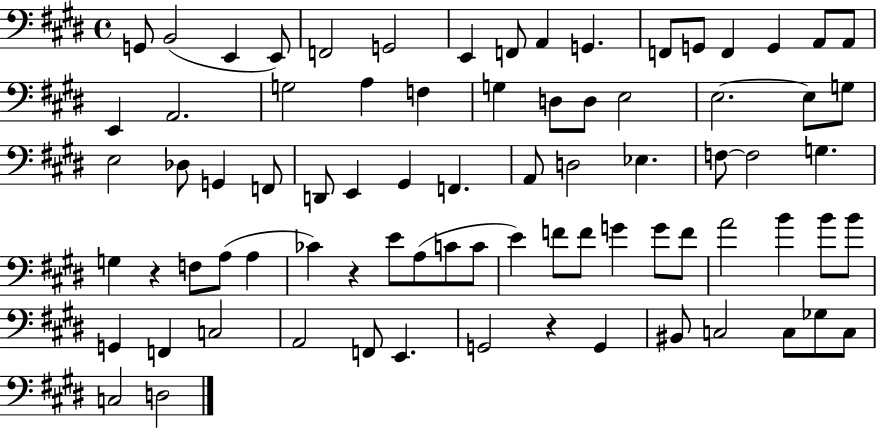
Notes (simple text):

G2/e B2/h E2/q E2/e F2/h G2/h E2/q F2/e A2/q G2/q. F2/e G2/e F2/q G2/q A2/e A2/e E2/q A2/h. G3/h A3/q F3/q G3/q D3/e D3/e E3/h E3/h. E3/e G3/e E3/h Db3/e G2/q F2/e D2/e E2/q G#2/q F2/q. A2/e D3/h Eb3/q. F3/e F3/h G3/q. G3/q R/q F3/e A3/e A3/q Cb4/q R/q E4/e A3/e C4/e C4/e E4/q F4/e F4/e G4/q G4/e F4/e A4/h B4/q B4/e B4/e G2/q F2/q C3/h A2/h F2/e E2/q. G2/h R/q G2/q B#2/e C3/h C3/e Gb3/e C3/e C3/h D3/h